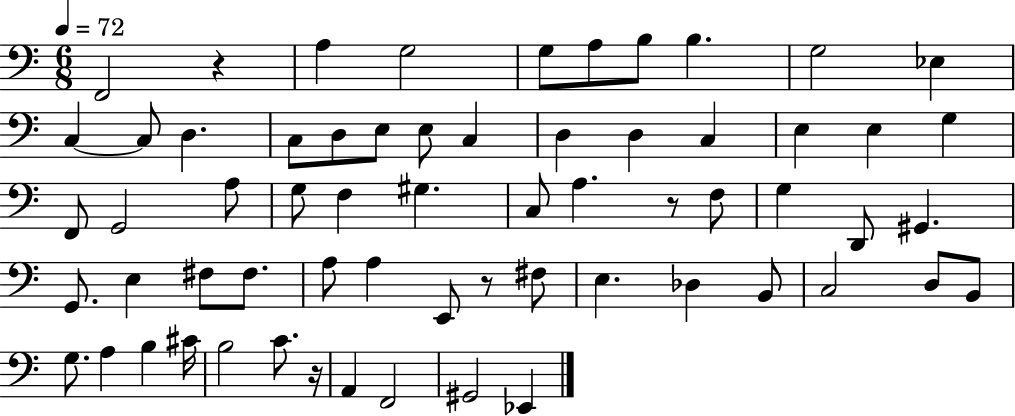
{
  \clef bass
  \numericTimeSignature
  \time 6/8
  \key c \major
  \tempo 4 = 72
  f,2 r4 | a4 g2 | g8 a8 b8 b4. | g2 ees4 | \break c4~ c8 d4. | c8 d8 e8 e8 c4 | d4 d4 c4 | e4 e4 g4 | \break f,8 g,2 a8 | g8 f4 gis4. | c8 a4. r8 f8 | g4 d,8 gis,4. | \break g,8. e4 fis8 fis8. | a8 a4 e,8 r8 fis8 | e4. des4 b,8 | c2 d8 b,8 | \break g8. a4 b4 cis'16 | b2 c'8. r16 | a,4 f,2 | gis,2 ees,4 | \break \bar "|."
}